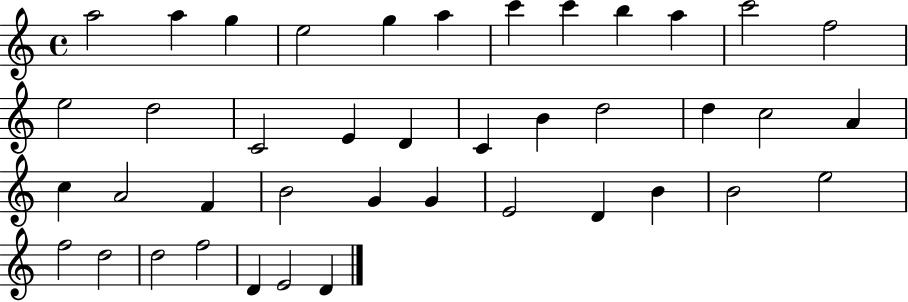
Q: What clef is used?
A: treble